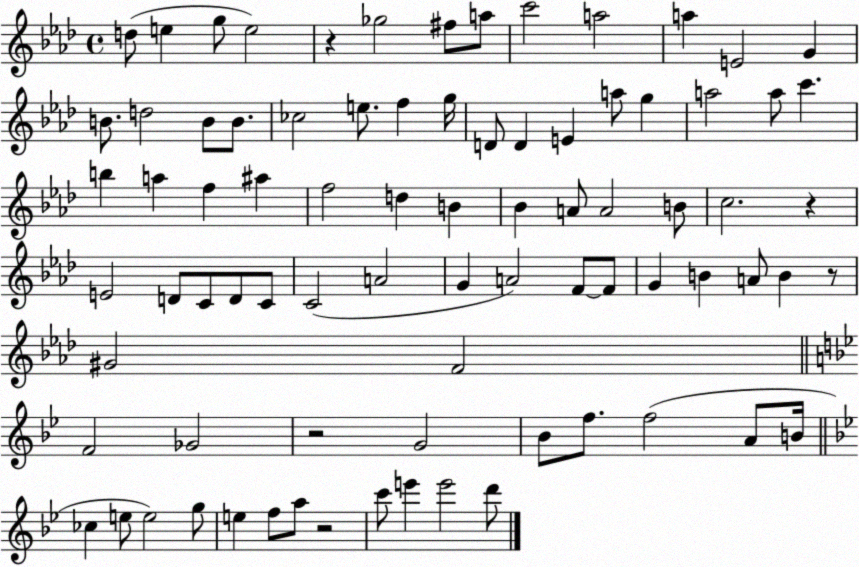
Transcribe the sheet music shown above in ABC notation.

X:1
T:
M:C
L:1/8
K:Ab
(=d =e2 g =e4) | z2 _g4 ^f =a | c'4 =a4 | =a2 =E4 G2 |
=B3/2 =d4 =B =B3/2 | _c4 =e3/2 f2 g/2 | =D =D2 =E2 =a g2 | =a4 =a c'3 |
=b2 =a2 f2 ^a2 | f4 =d2 =B2 | B2 =A =A4 =B | c6 z2 |
=E4 =D C =D C | (C4 =A4 | G2 =A4) F- F | G2 =B2 =A =B2 z |
^G4 F4 ||
K:Gm
F4 _G4 | z4 G4 | B f3/2 (f4 A =B/2 ||
K:Bb
_c2 =e =e4) g | =e2 f a z4 | c' =e'2 =e'4 d' |]